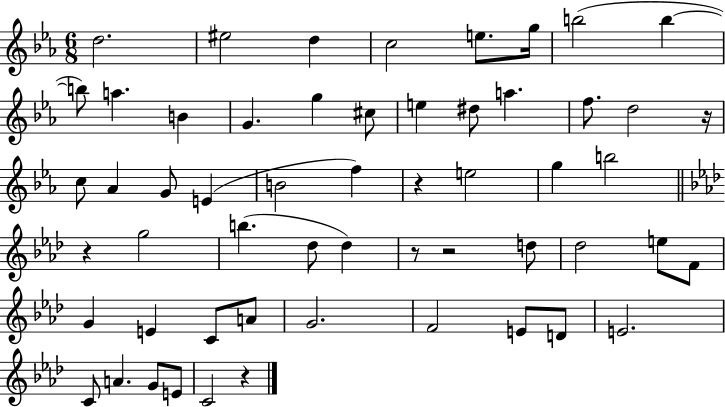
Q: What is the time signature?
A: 6/8